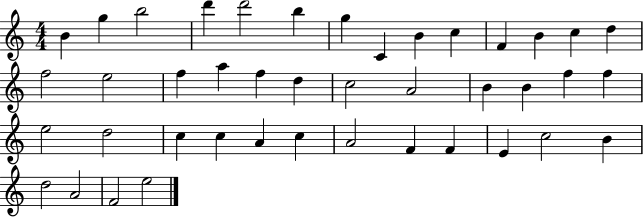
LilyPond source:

{
  \clef treble
  \numericTimeSignature
  \time 4/4
  \key c \major
  b'4 g''4 b''2 | d'''4 d'''2 b''4 | g''4 c'4 b'4 c''4 | f'4 b'4 c''4 d''4 | \break f''2 e''2 | f''4 a''4 f''4 d''4 | c''2 a'2 | b'4 b'4 f''4 f''4 | \break e''2 d''2 | c''4 c''4 a'4 c''4 | a'2 f'4 f'4 | e'4 c''2 b'4 | \break d''2 a'2 | f'2 e''2 | \bar "|."
}